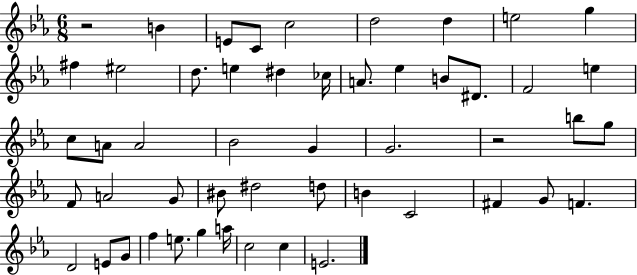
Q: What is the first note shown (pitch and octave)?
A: B4